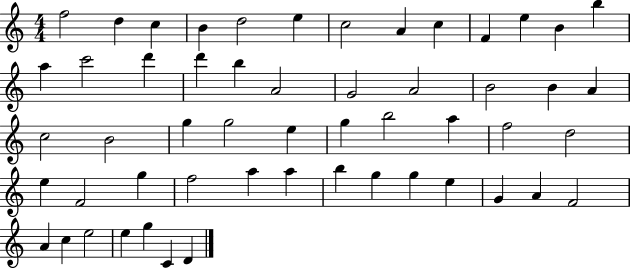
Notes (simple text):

F5/h D5/q C5/q B4/q D5/h E5/q C5/h A4/q C5/q F4/q E5/q B4/q B5/q A5/q C6/h D6/q D6/q B5/q A4/h G4/h A4/h B4/h B4/q A4/q C5/h B4/h G5/q G5/h E5/q G5/q B5/h A5/q F5/h D5/h E5/q F4/h G5/q F5/h A5/q A5/q B5/q G5/q G5/q E5/q G4/q A4/q F4/h A4/q C5/q E5/h E5/q G5/q C4/q D4/q